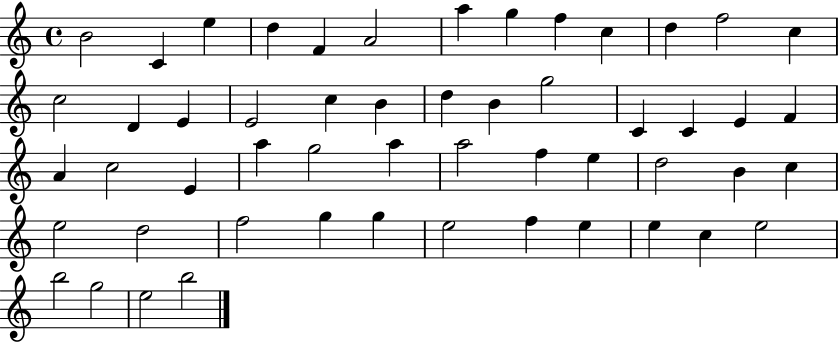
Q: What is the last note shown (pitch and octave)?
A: B5